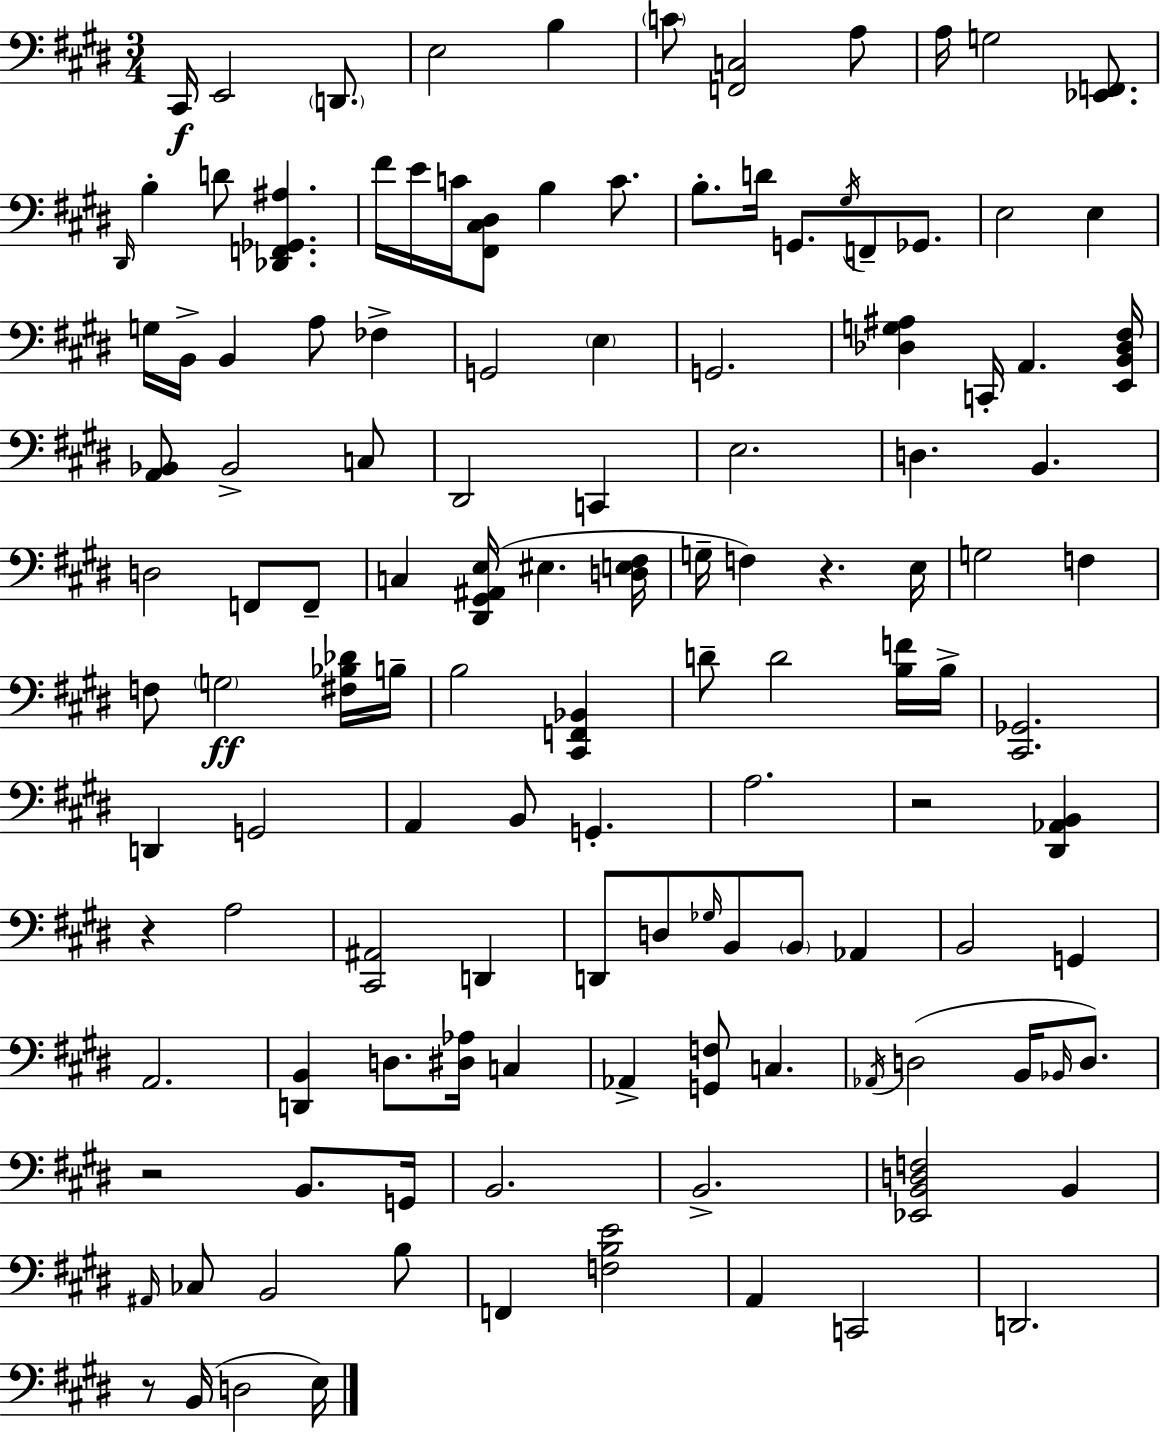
X:1
T:
M:3/4
L:1/8
K:E clef=bass
!f!C,,/2 E,,4 =D,,3/2 | E,4 B,2 | =C [=F,,=C,]4 A, | A,/2 =G,4 [_E,,=F,,]3/2 |
{D,,/2} .B,2 =D [_D,,=F,,_G,,^A,]3 | F/2 E/2 =C/2 [F,,^C,D,] B,2 =C3/2 | .B,3/2 =D/2 =G,,3/2 {/^G,/2} !tenuto!=F,, _G,,3/2 | E,4 E,2 |
=G,/2 !accent!B,,/2 B,,2 A, !accent!_F,2 | =G,,4 E,2 | =G,,6 | [_D,=G,^A,]2 .=C,,/2 =A,,3 [E,,B,,_D,F,]/2 |
[A,,_B,,] !accent!_B,,4 =C, | D,,4 =C,,2 | E,6 | =D,3 B,,3 |
=D,4 =F,, !tenuto!=F,, | =C,2 ([D,,G,,^A,,E,]/2 ^E,3 [=D,=E,F,]/2 | !tenuto!=G,/2 =F,2) z3 E,/2 | =G,4 =F,2 |
=F, !ff!=G,4 [^F,_B,_D]/2 !tenuto!=B,/2 | B,4 [C,,=F,,_B,,]2 | !tenuto!=D =D4 [B,=F]/2 !accent!B,/2 | [C,,_G,,]6 |
=D,,2 =G,,4 | A,,2 B,, .=G,,3 | A,6 | z4 [D,,_A,,B,,]2 |
z2 A,4 | [C,,^A,,]4 =D,,2 | =D,, =D, {_G,/2} B,, B,, _A,,2 | B,,4 =G,,2 |
A,,6 | [=D,,B,,]2 =D,3/2 [^D,_A,]/2 =C,2 | !accent!_A,,2 [=G,,=F,] =C,3 | {/_A,,/2} (=D,4 B,,/2 {_B,,/2} =D,3/2) |
z4 B,,3/2 =G,,/2 | B,,6 | !accent!B,,6 | [_E,,B,,=D,=F,]4 B,,2 |
{^A,,/2} _C, B,,4 B, | =F,,2 [=F,B,E]4 | A,,2 =C,,4 | =D,,6 |
z (B,,/2 =D,4 E,/2) |]